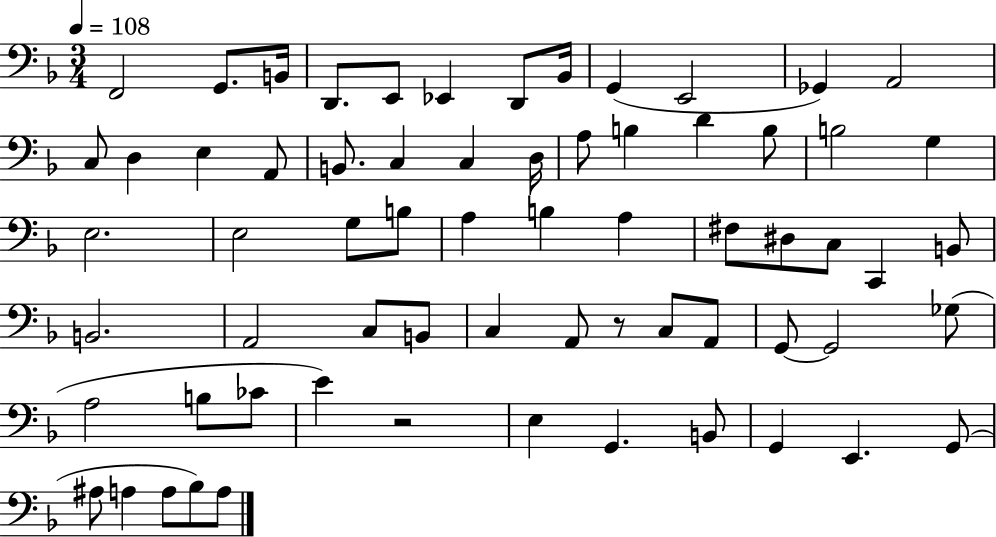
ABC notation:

X:1
T:
M:3/4
L:1/8
Q:1/4=108
K:F clef=bass
F,,4 G,,3/2 =B,,/2 | D,,3/2 E,, _E,,2 D,, B,,/2 | (G,,2 E,,4 | _G,,2) A,,4 |
C, D,2 E,2 A,, | =B,,3/2 C,2 C,2 D,/2 | A, =B,2 D2 =B, | =B,4 G,2 |
E,6 | E,4 G, =B, | A,2 =B,2 A,2 | ^F, ^D, C, C,,2 =B,, |
=B,,6 | A,,4 C, =B,, | C,2 A,, z C, A,, | G,,- G,,4 (_G, |
A,4 =B, _C | E2) z4 | E,2 G,,3 =B,, | G,,2 E,,3 (G,, |
^A, =A,2 =A, B,) =A, |]